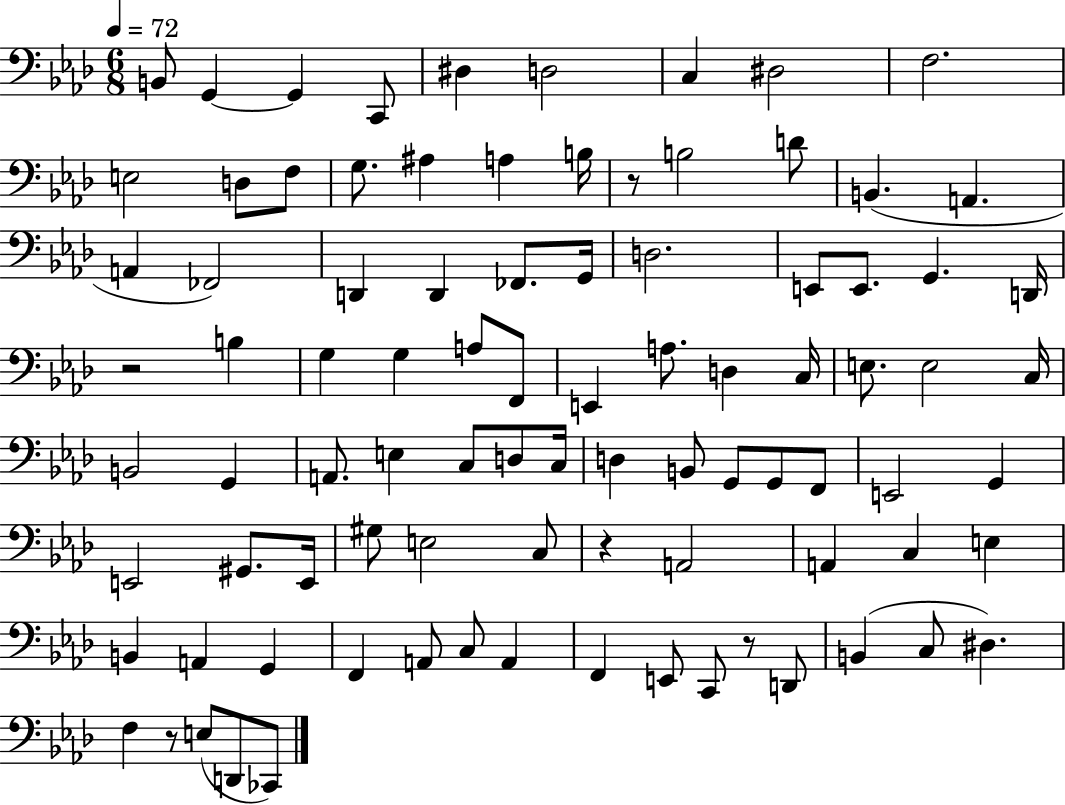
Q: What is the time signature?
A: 6/8